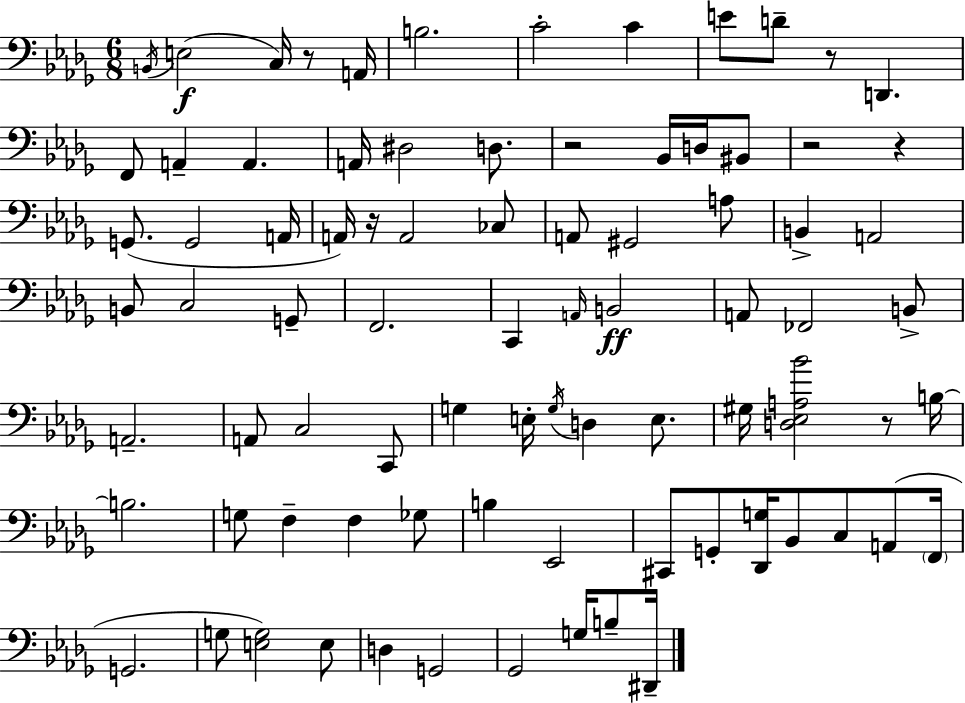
{
  \clef bass
  \numericTimeSignature
  \time 6/8
  \key bes \minor
  \acciaccatura { b,16 }(\f e2 c16) r8 a,16 | b2. | c'2-. c'4 | e'8 d'8-- r8 d,4. | \break f,8 a,4-- a,4. | a,16 dis2 d8. | r2 bes,16 d16 bis,8 | r2 r4 | \break g,8.( g,2 a,16 | a,16) r16 a,2 ces8 | a,8 gis,2 a8 | b,4-> a,2 | \break b,8 c2 g,8-- | f,2. | c,4 \grace { a,16 }\ff b,2 | a,8 fes,2 b,8-> | \break a,2.-- | a,8 c2 c,8 | g4 e16-. \acciaccatura { g16 } d4 e8. | gis16 <d ees a bes'>2 r8 b16~ | \break b2. | g8 f4-- f4 ges8 | b4 ees,2 | cis,8 g,8-. <des, g>16 bes,8 c8 a,8( \parenthesize f,16 | \break g,2. | g8 <e g>2) e8 | d4 g,2 | ges,2 g16 b8-- dis,16-- | \break \bar "|."
}